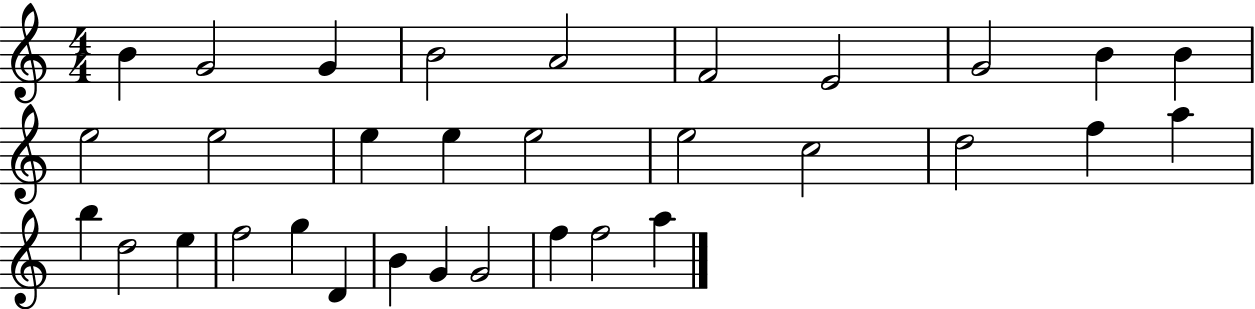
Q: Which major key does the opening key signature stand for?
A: C major